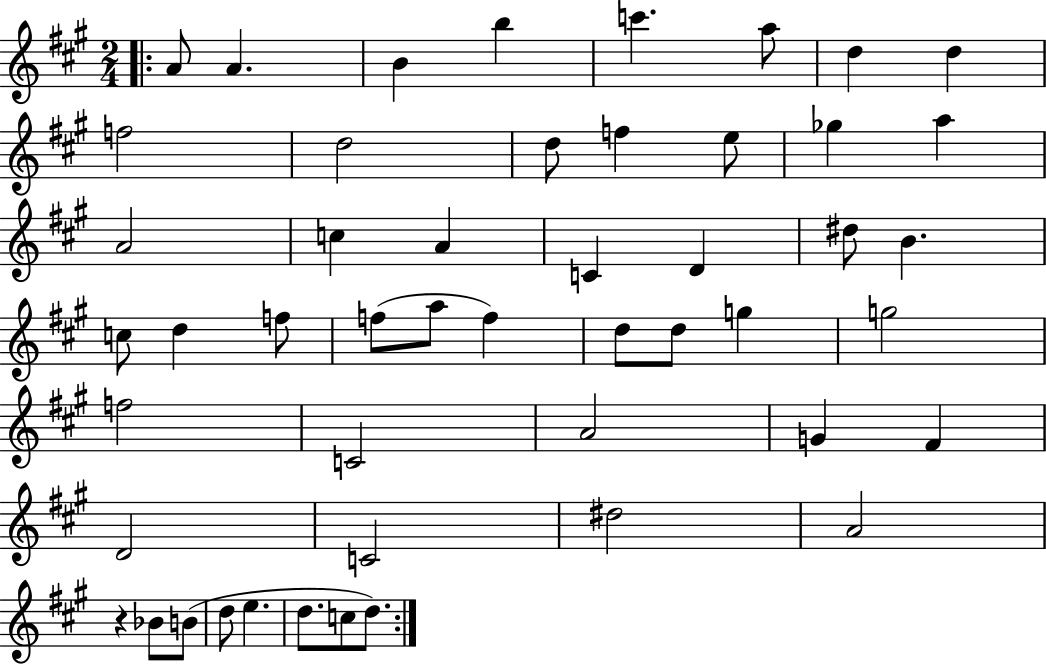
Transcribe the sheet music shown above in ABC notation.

X:1
T:
M:2/4
L:1/8
K:A
|: A A3 | B2 b2 | =c'3 a | d2 d2 |
=f4 | d4 | d =f2 e | _g2 a2 |
A4 | =c2 A2 | =C2 D2 | ^d B3 |
=c d2 =f | (=f a =f2) | d d =g2 | =g4 |
=f4 | =C4 | A4 | =G2 F2 |
D4 | =C4 | ^d4 | A4 |
z2 _B (=B | d e3 | d3/2 =c d3/2) :|